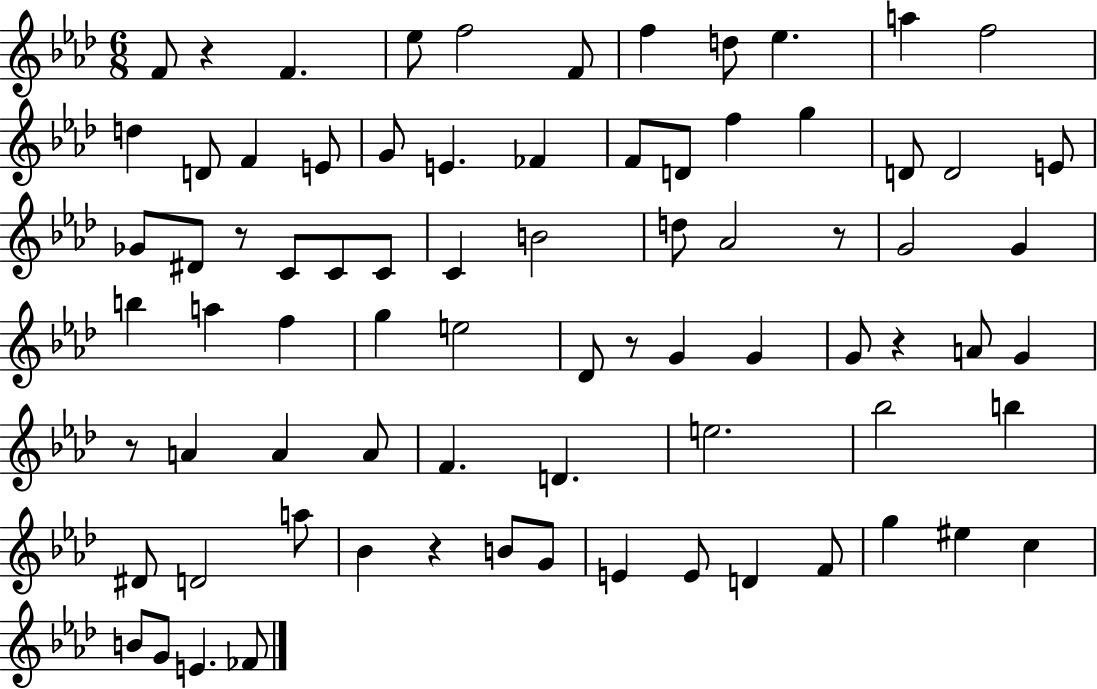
{
  \clef treble
  \numericTimeSignature
  \time 6/8
  \key aes \major
  f'8 r4 f'4. | ees''8 f''2 f'8 | f''4 d''8 ees''4. | a''4 f''2 | \break d''4 d'8 f'4 e'8 | g'8 e'4. fes'4 | f'8 d'8 f''4 g''4 | d'8 d'2 e'8 | \break ges'8 dis'8 r8 c'8 c'8 c'8 | c'4 b'2 | d''8 aes'2 r8 | g'2 g'4 | \break b''4 a''4 f''4 | g''4 e''2 | des'8 r8 g'4 g'4 | g'8 r4 a'8 g'4 | \break r8 a'4 a'4 a'8 | f'4. d'4. | e''2. | bes''2 b''4 | \break dis'8 d'2 a''8 | bes'4 r4 b'8 g'8 | e'4 e'8 d'4 f'8 | g''4 eis''4 c''4 | \break b'8 g'8 e'4. fes'8 | \bar "|."
}